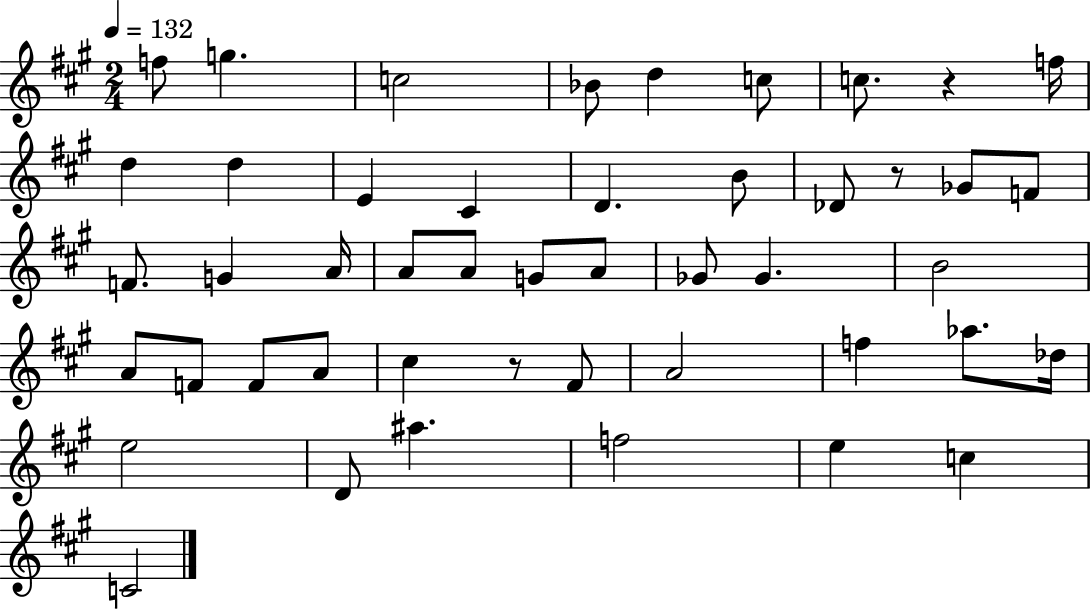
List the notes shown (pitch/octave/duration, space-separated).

F5/e G5/q. C5/h Bb4/e D5/q C5/e C5/e. R/q F5/s D5/q D5/q E4/q C#4/q D4/q. B4/e Db4/e R/e Gb4/e F4/e F4/e. G4/q A4/s A4/e A4/e G4/e A4/e Gb4/e Gb4/q. B4/h A4/e F4/e F4/e A4/e C#5/q R/e F#4/e A4/h F5/q Ab5/e. Db5/s E5/h D4/e A#5/q. F5/h E5/q C5/q C4/h